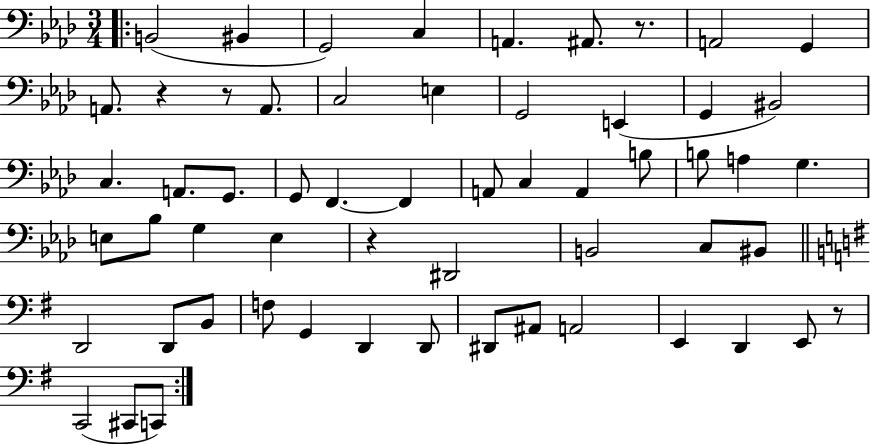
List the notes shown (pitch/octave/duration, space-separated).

B2/h B#2/q G2/h C3/q A2/q. A#2/e. R/e. A2/h G2/q A2/e. R/q R/e A2/e. C3/h E3/q G2/h E2/q G2/q B#2/h C3/q. A2/e. G2/e. G2/e F2/q. F2/q A2/e C3/q A2/q B3/e B3/e A3/q G3/q. E3/e Bb3/e G3/q E3/q R/q D#2/h B2/h C3/e B#2/e D2/h D2/e B2/e F3/e G2/q D2/q D2/e D#2/e A#2/e A2/h E2/q D2/q E2/e R/e C2/h C#2/e C2/e